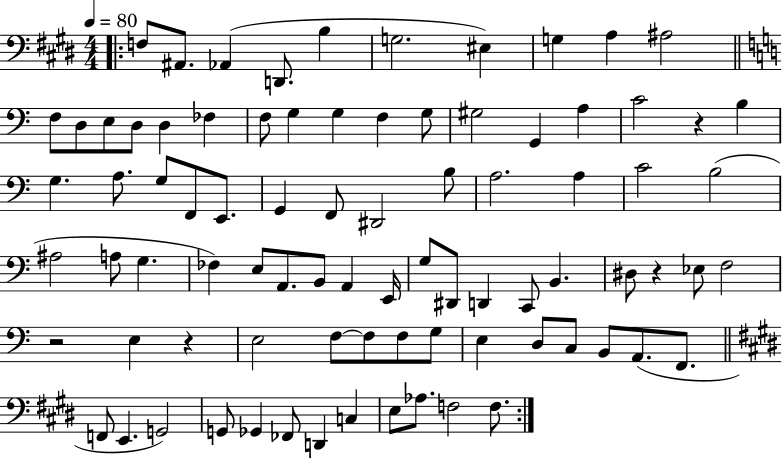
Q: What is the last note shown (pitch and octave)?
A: F3